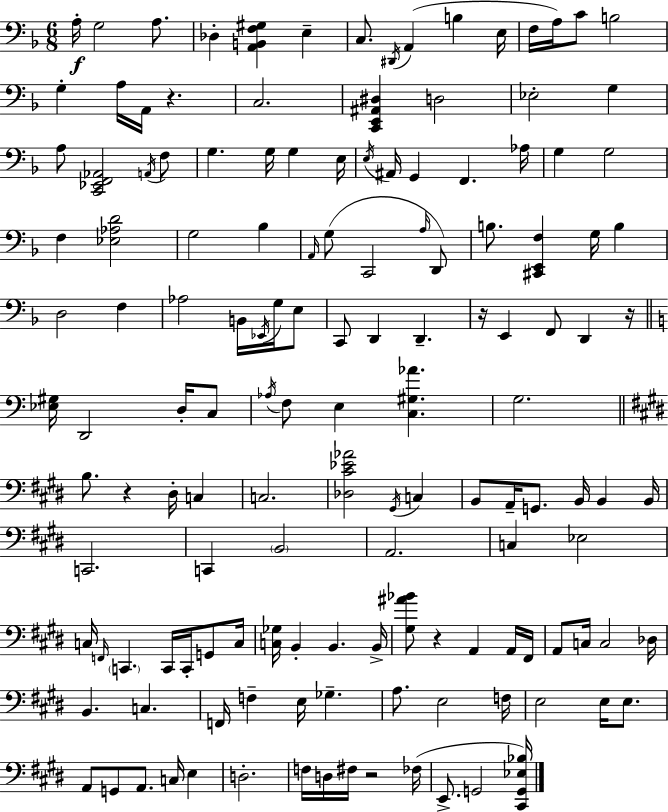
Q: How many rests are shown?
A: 6